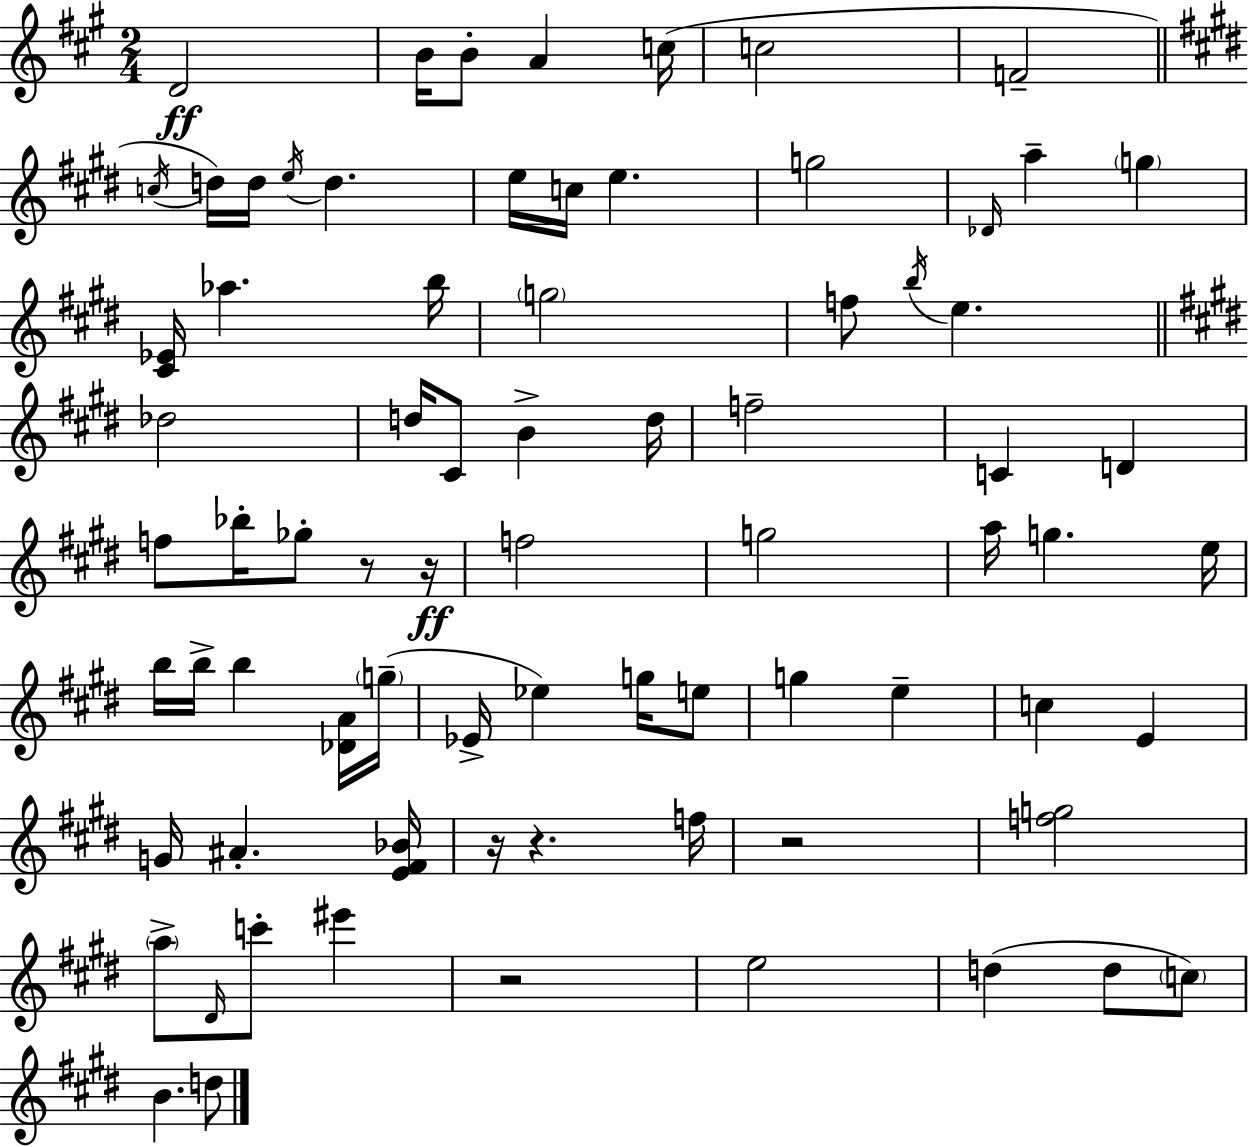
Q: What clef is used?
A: treble